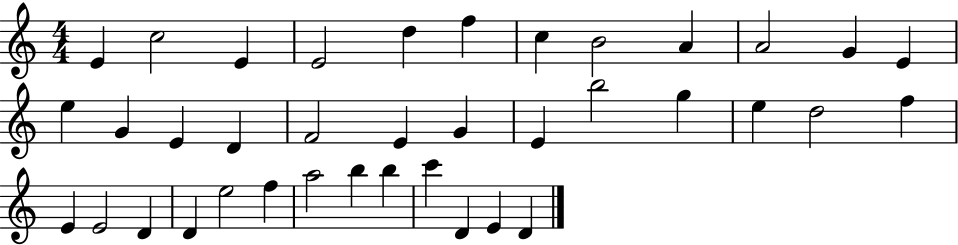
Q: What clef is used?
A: treble